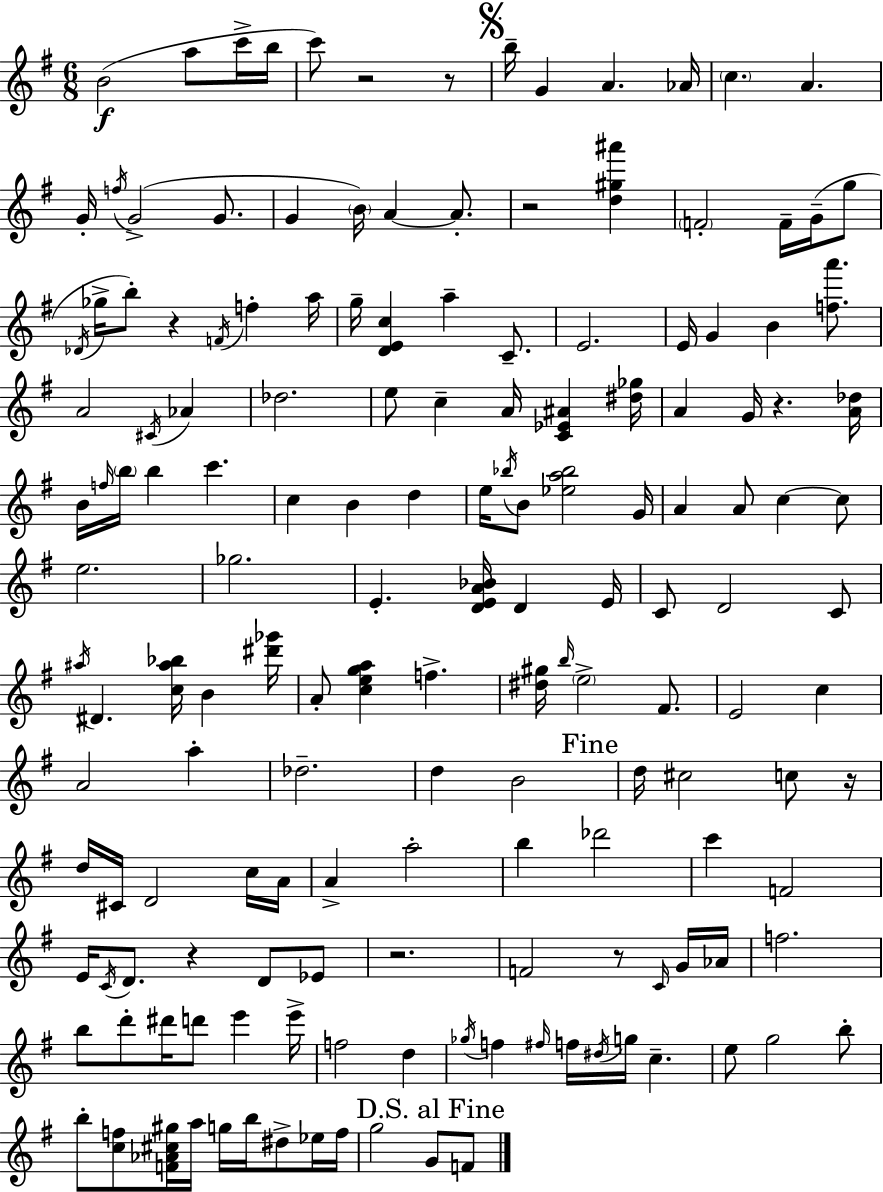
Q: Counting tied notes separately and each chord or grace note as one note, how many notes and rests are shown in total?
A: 159